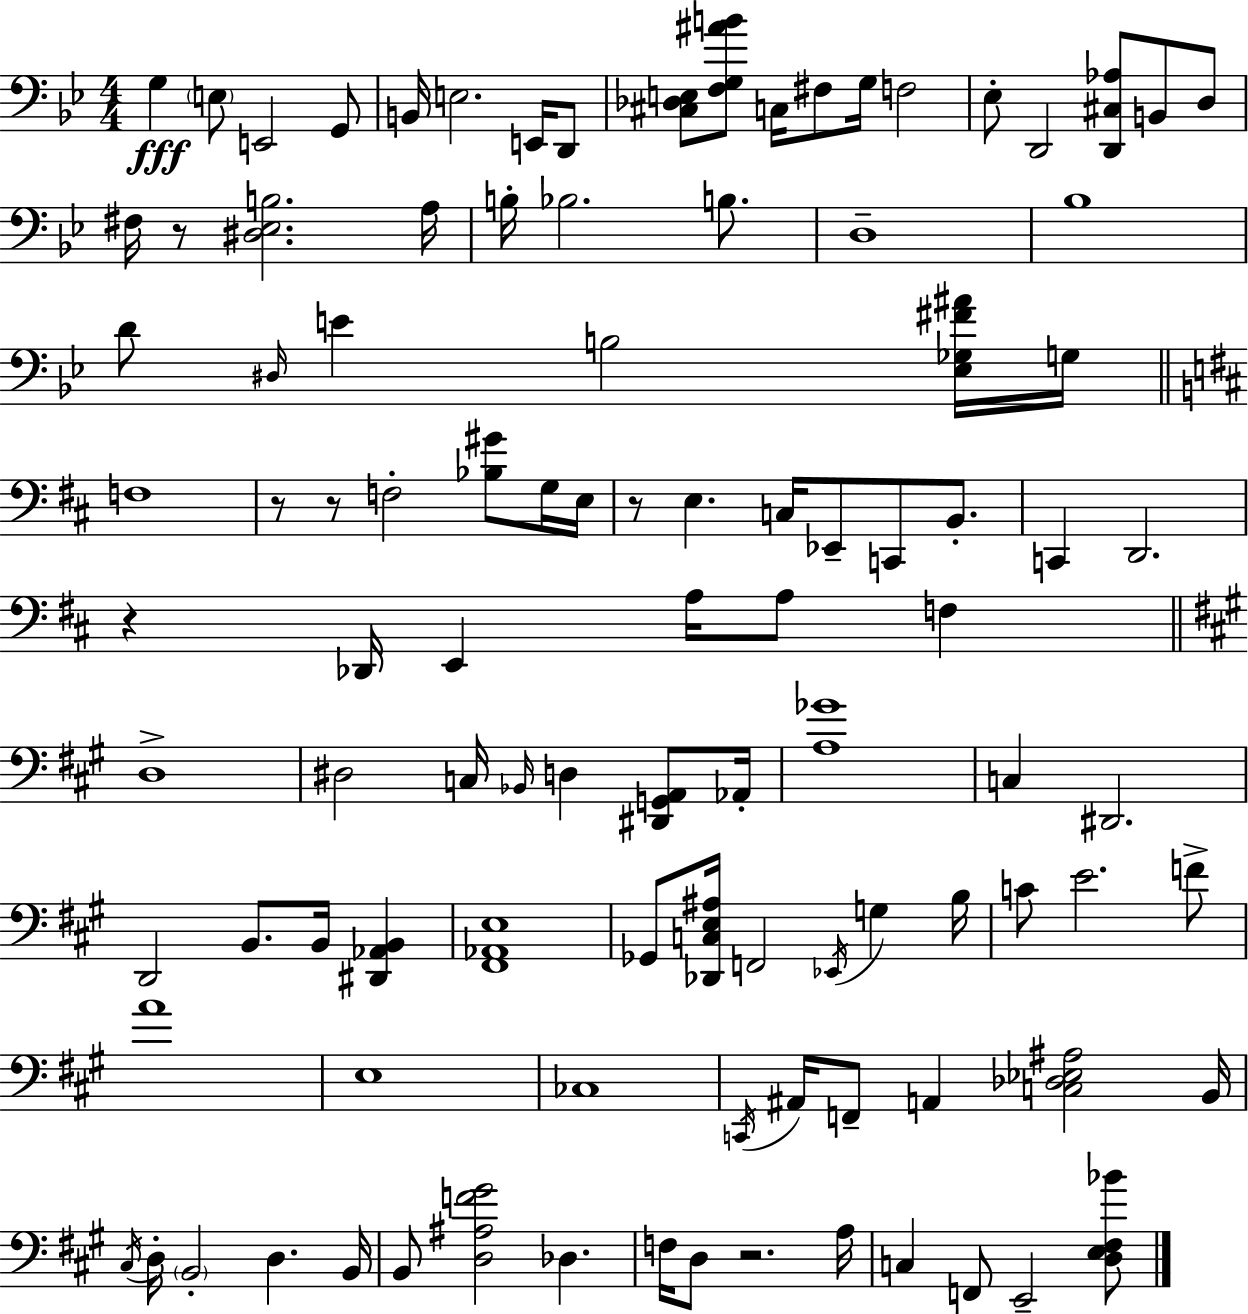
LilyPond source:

{
  \clef bass
  \numericTimeSignature
  \time 4/4
  \key bes \major
  g4\fff \parenthesize e8 e,2 g,8 | b,16 e2. e,16 d,8 | <cis des e>8 <f g ais' b'>8 c16 fis8 g16 f2 | ees8-. d,2 <d, cis aes>8 b,8 d8 | \break fis16 r8 <dis ees b>2. a16 | b16-. bes2. b8. | d1-- | bes1 | \break d'8 \grace { dis16 } e'4 b2 <ees ges fis' ais'>16 g16 | \bar "||" \break \key b \minor f1 | r8 r8 f2-. <bes gis'>8 g16 e16 | r8 e4. c16 ees,8-- c,8 b,8.-. | c,4 d,2. | \break r4 des,16 e,4 a16 a8 f4 | \bar "||" \break \key a \major d1-> | dis2 c16 \grace { bes,16 } d4 <dis, g, a,>8 aes,16-. | <a ges'>1 | c4 dis,2. | \break d,2 b,8. b,16 <dis, aes, b,>4 | <fis, aes, e>1 | ges,8 <des, c e ais>16 f,2 \acciaccatura { ees,16 } g4 b16 | c'8 e'2. f'8-> | \break a'1 | e1 | ces1 | \acciaccatura { c,16 } ais,16 f,8-- a,4 <c des ees ais>2 b,16 | \break \acciaccatura { cis16 } d16-. \parenthesize b,2-. d4. b,16 | b,8 <d ais f' gis'>2 des4. | f16 d8 r2. a16 | c4 f,8 e,2-- <d e fis bes'>8 | \break \bar "|."
}